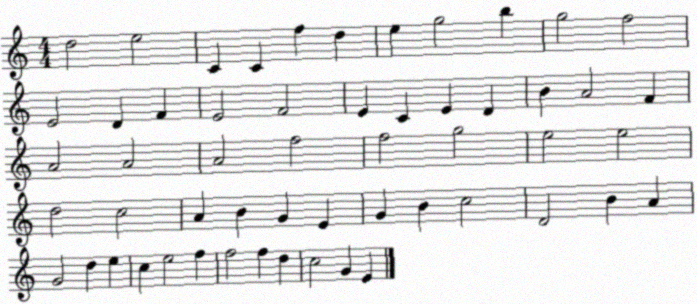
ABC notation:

X:1
T:
M:4/4
L:1/8
K:C
d4 e4 | C2 C2 f2 d2 | e2 g4 b2 | g4 f4 |
E4 D2 F2 | E4 F4 | E2 C2 E2 D2 | B2 A4 F2 |
A4 A4 | A4 f4 | f4 g4 | e4 e4 |
d4 c4 | A2 B2 G2 E2 | G2 B2 c4 | D4 B2 A2 |
G4 d2 e2 | c2 e4 f2 | f4 f2 d2 | c4 G2 E2 |]